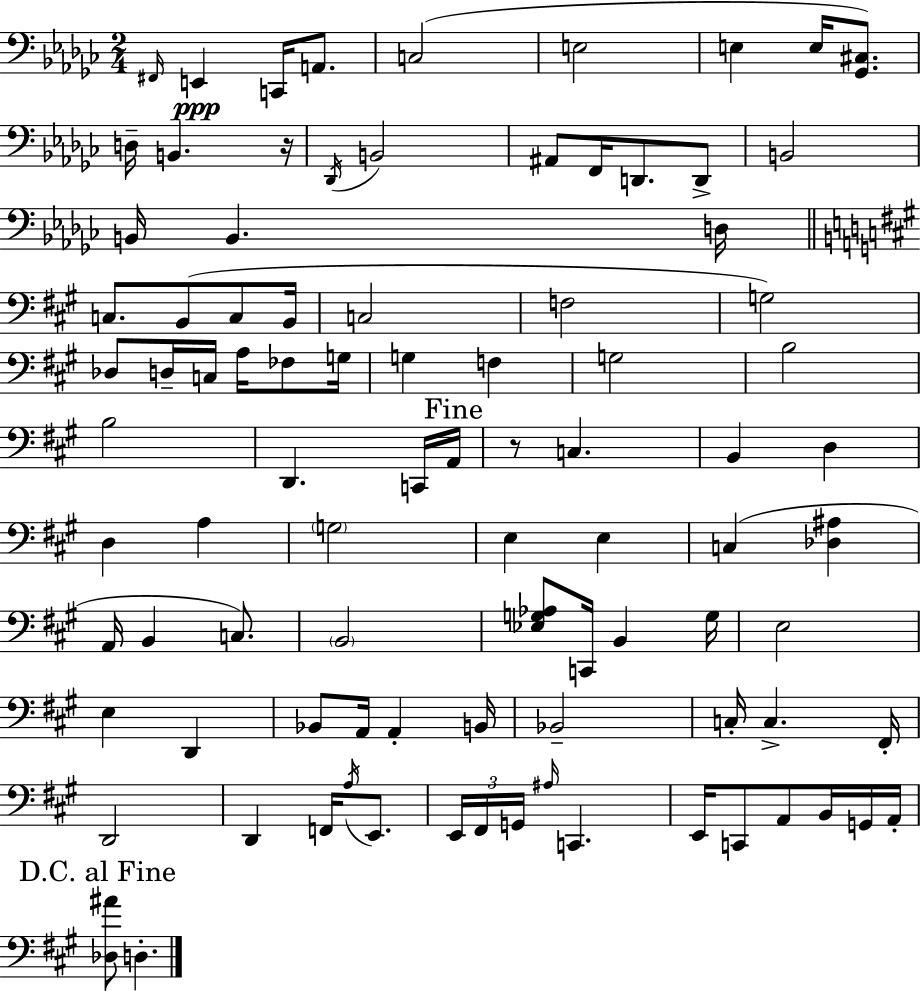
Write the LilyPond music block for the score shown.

{
  \clef bass
  \numericTimeSignature
  \time 2/4
  \key ees \minor
  \grace { fis,16 }\ppp e,4 c,16 a,8. | c2( | e2 | e4 e16 <ges, cis>8.) | \break d16-- b,4. r16 | \acciaccatura { des,16 } b,2 | ais,8 f,16 d,8. d,8-> | b,2 | \break b,16 b,4. d16 | \bar "||" \break \key a \major c8. b,8( c8 b,16 | c2 | f2 | g2) | \break des8 d16-- c16 a16 fes8 g16 | g4 f4 | g2 | b2 | \break b2 | d,4. c,16 a,16 | \once \override Score.RehearsalMark.break-visibility = #begin-of-line-invisible \once \override Score.RehearsalMark.self-alignment-X = #RIGHT \mark "Fine" r8 c4. | b,4 d4 | \break d4 a4 | \parenthesize g2 | e4 e4 | c4( <des ais>4 | \break a,16 b,4 c8.) | \parenthesize b,2 | <ees g aes>8 c,16 b,4 g16 | e2 | \break e4 d,4 | bes,8 a,16 a,4-. b,16 | bes,2-- | c16-. c4.-> fis,16-. | \break d,2 | d,4 f,16 \acciaccatura { a16 } e,8. | \tuplet 3/2 { e,16 fis,16 g,16 } \grace { ais16 } c,4. | e,16 c,8 a,8 b,16 g,16 a,16-. | \break <des ais'>8 d4.-. | \once \override Score.RehearsalMark.break-visibility = #begin-of-line-invisible \once \override Score.RehearsalMark.self-alignment-X = #RIGHT \mark "D.C. al Fine" \bar "|."
}